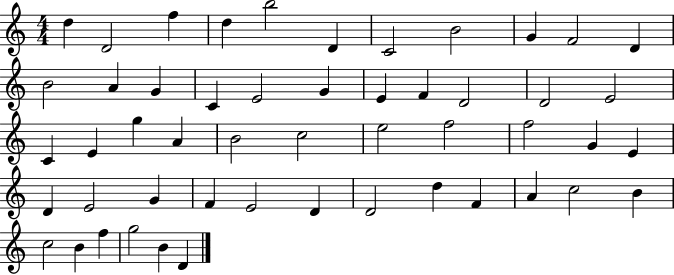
D5/q D4/h F5/q D5/q B5/h D4/q C4/h B4/h G4/q F4/h D4/q B4/h A4/q G4/q C4/q E4/h G4/q E4/q F4/q D4/h D4/h E4/h C4/q E4/q G5/q A4/q B4/h C5/h E5/h F5/h F5/h G4/q E4/q D4/q E4/h G4/q F4/q E4/h D4/q D4/h D5/q F4/q A4/q C5/h B4/q C5/h B4/q F5/q G5/h B4/q D4/q